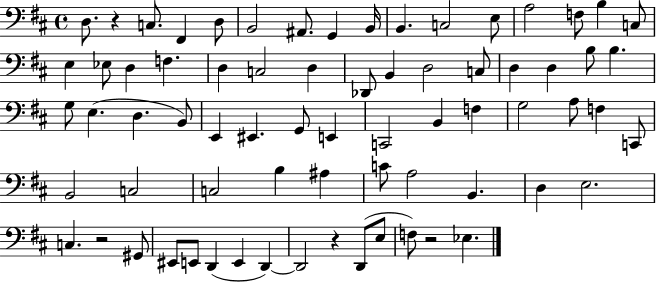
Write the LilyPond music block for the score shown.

{
  \clef bass
  \time 4/4
  \defaultTimeSignature
  \key d \major
  d8. r4 c8. fis,4 d8 | b,2 ais,8. g,4 b,16 | b,4. c2 e8 | a2 f8 b4 c8 | \break e4 ees8 d4 f4. | d4 c2 d4 | des,8 b,4 d2 c8 | d4 d4 b8 b4. | \break g8 e4.( d4. b,8) | e,4 eis,4. g,8 e,4 | c,2 b,4 f4 | g2 a8 f4 c,8 | \break b,2 c2 | c2 b4 ais4 | c'8 a2 b,4. | d4 e2. | \break c4. r2 gis,8 | eis,8 e,8 d,4( e,4 d,4~) | d,2 r4 d,8( e8 | f8) r2 ees4. | \break \bar "|."
}